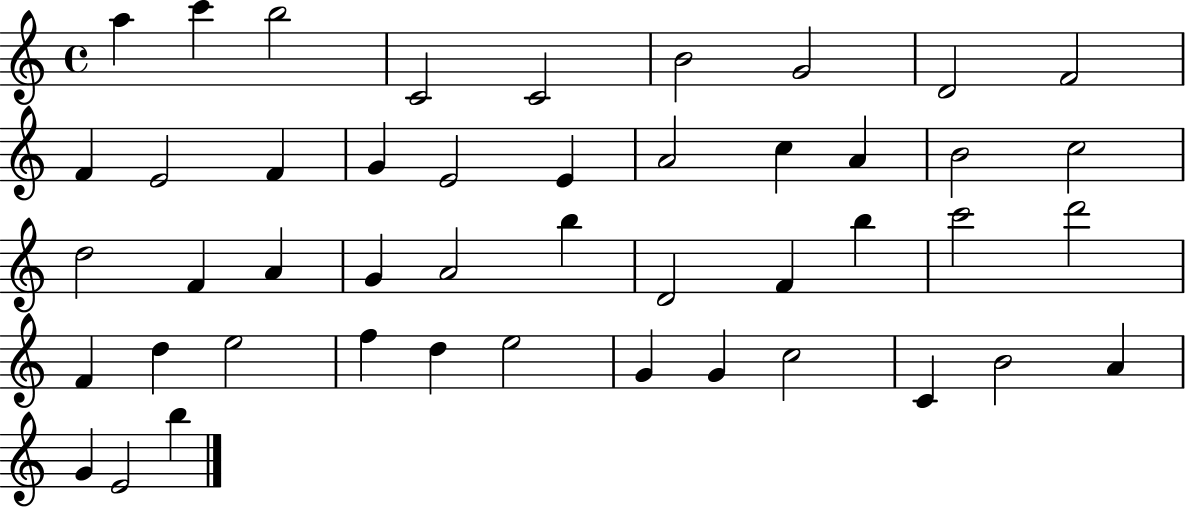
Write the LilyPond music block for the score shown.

{
  \clef treble
  \time 4/4
  \defaultTimeSignature
  \key c \major
  a''4 c'''4 b''2 | c'2 c'2 | b'2 g'2 | d'2 f'2 | \break f'4 e'2 f'4 | g'4 e'2 e'4 | a'2 c''4 a'4 | b'2 c''2 | \break d''2 f'4 a'4 | g'4 a'2 b''4 | d'2 f'4 b''4 | c'''2 d'''2 | \break f'4 d''4 e''2 | f''4 d''4 e''2 | g'4 g'4 c''2 | c'4 b'2 a'4 | \break g'4 e'2 b''4 | \bar "|."
}